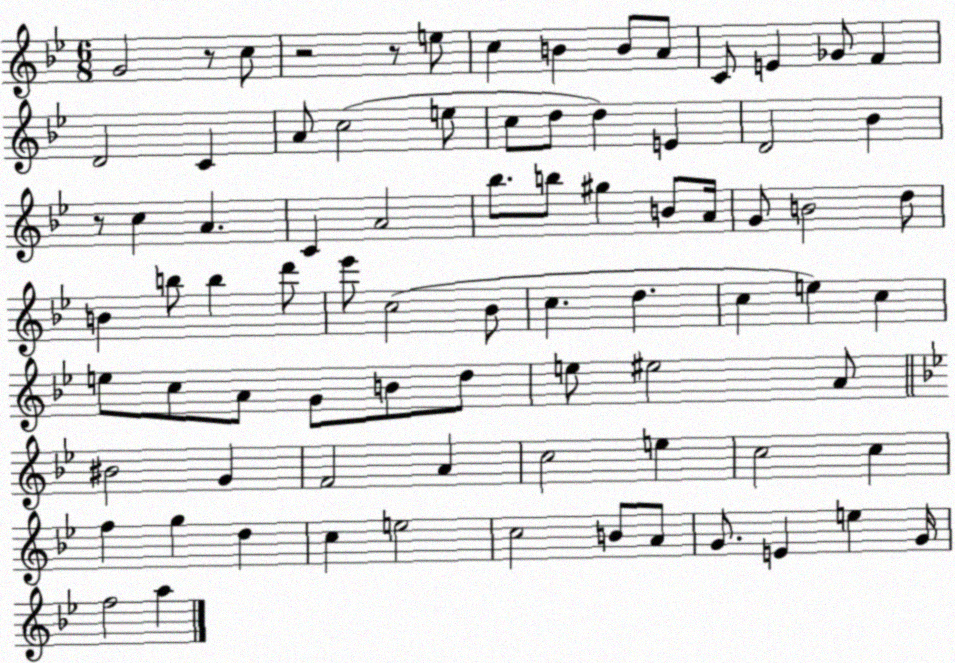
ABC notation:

X:1
T:
M:6/8
L:1/8
K:Bb
G4 z c | z4 z =e | c2 =B2 =B A | C =E2 _G F2 |
D4 C2 | A (c4 =e | c d d2) =E2 | D4 B2 |
z c2 A3 | C2 A4 | b3/2 =b ^g2 =B A/2 | G =B4 d |
=B2 =b =b2 d' | e' (c4 B | c3 d3 | c2 =e2) c2 |
=e c A G =B d | =e ^e4 A ||
K:Gm
^B4 G2 | F4 A2 | c4 =e2 | c4 c2 |
f2 g2 d2 | c2 =e4 | c4 =B A | G3/2 =E2 =e2 G/2 |
f4 a2 |]